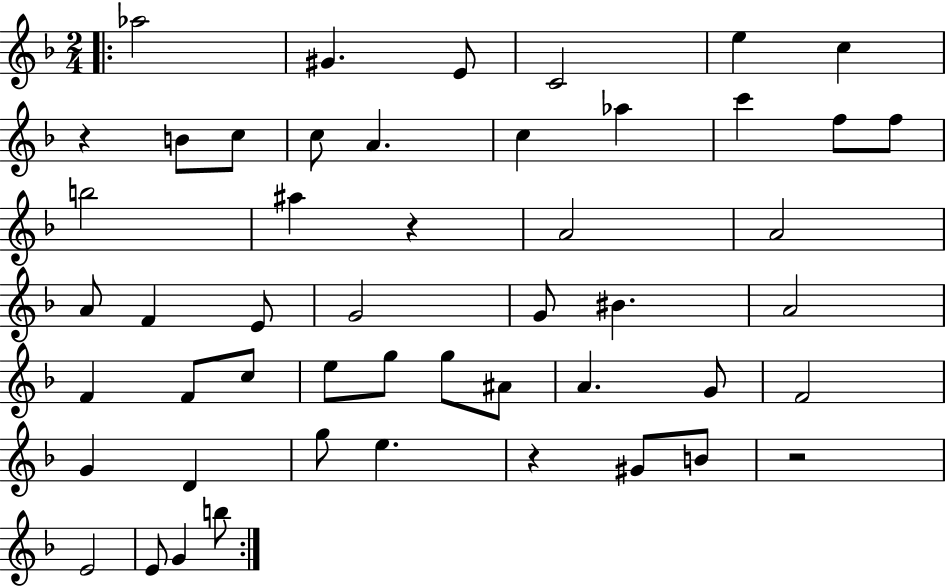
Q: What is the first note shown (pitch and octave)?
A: Ab5